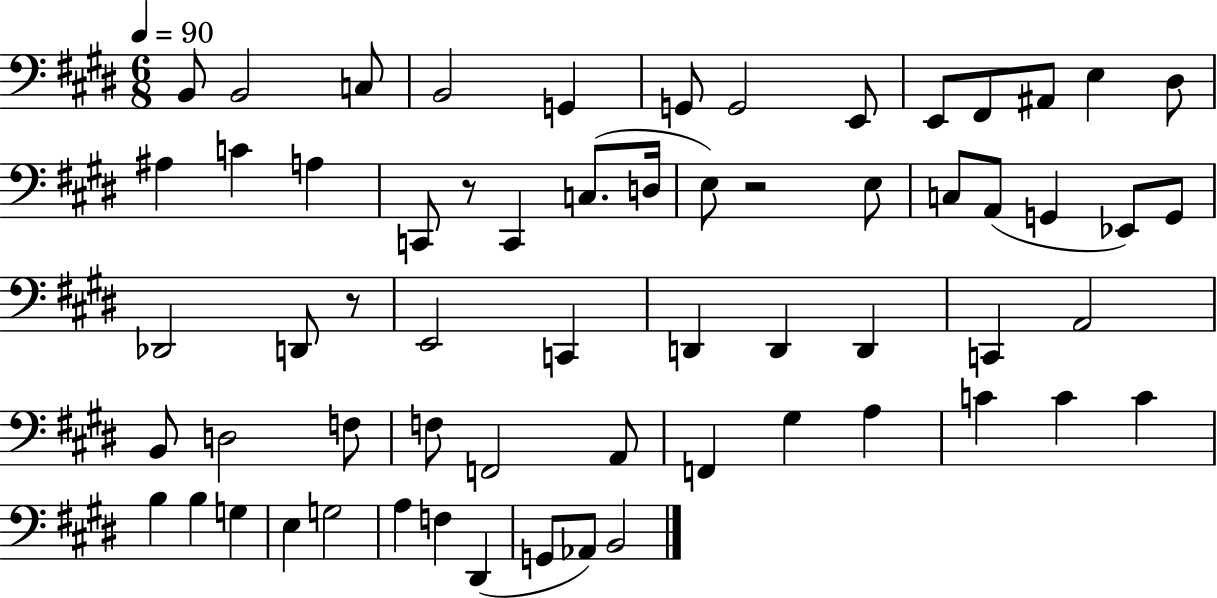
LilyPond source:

{
  \clef bass
  \numericTimeSignature
  \time 6/8
  \key e \major
  \tempo 4 = 90
  b,8 b,2 c8 | b,2 g,4 | g,8 g,2 e,8 | e,8 fis,8 ais,8 e4 dis8 | \break ais4 c'4 a4 | c,8 r8 c,4 c8.( d16 | e8) r2 e8 | c8 a,8( g,4 ees,8) g,8 | \break des,2 d,8 r8 | e,2 c,4 | d,4 d,4 d,4 | c,4 a,2 | \break b,8 d2 f8 | f8 f,2 a,8 | f,4 gis4 a4 | c'4 c'4 c'4 | \break b4 b4 g4 | e4 g2 | a4 f4 dis,4( | g,8 aes,8) b,2 | \break \bar "|."
}